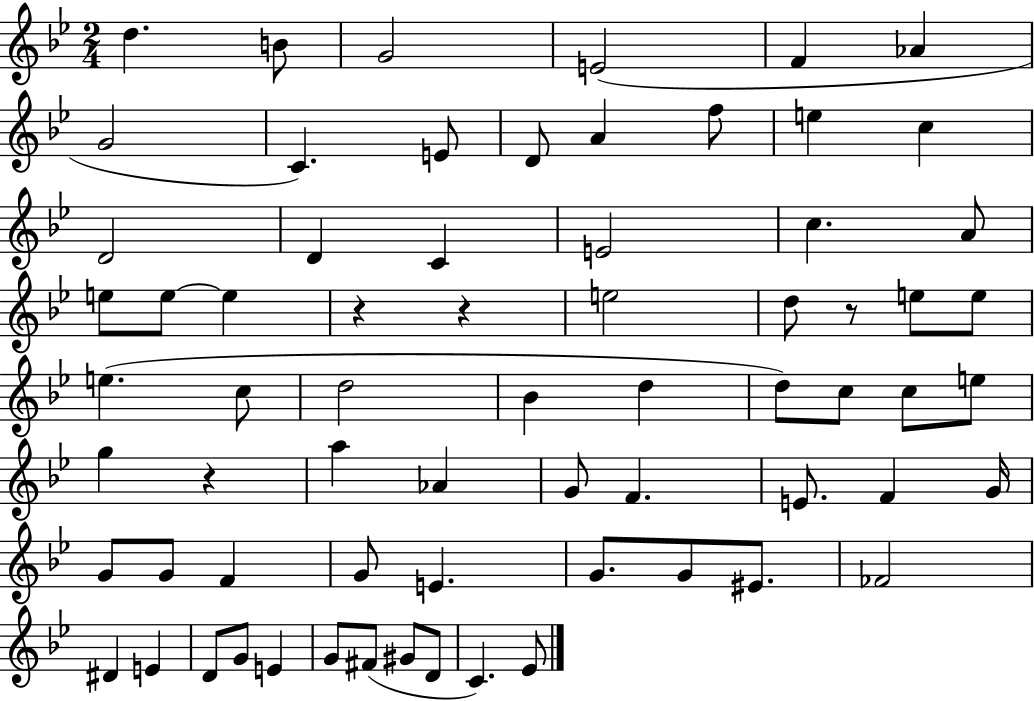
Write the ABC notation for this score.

X:1
T:
M:2/4
L:1/8
K:Bb
d3 =B | G4 | (=E4 | F2 _A2 |
G4 | C3) =E | D A2 f | =e2 c2 |
D4 | D2 C2 | =E4 | c3 A |
=e =e- =e2 | z2 z2 | =e4 | d z =e =e |
(=e3 c | d4 | B2 d2 | d) c c =e |
g2 z2 | a2 _A2 | G F3 | =E3/2 F2 G/2 |
G G F2 | G =E3 | G3/2 G ^E3/2 | _F4 |
^D2 =E2 | D G =E2 | G (^F ^G D | C3) E |]